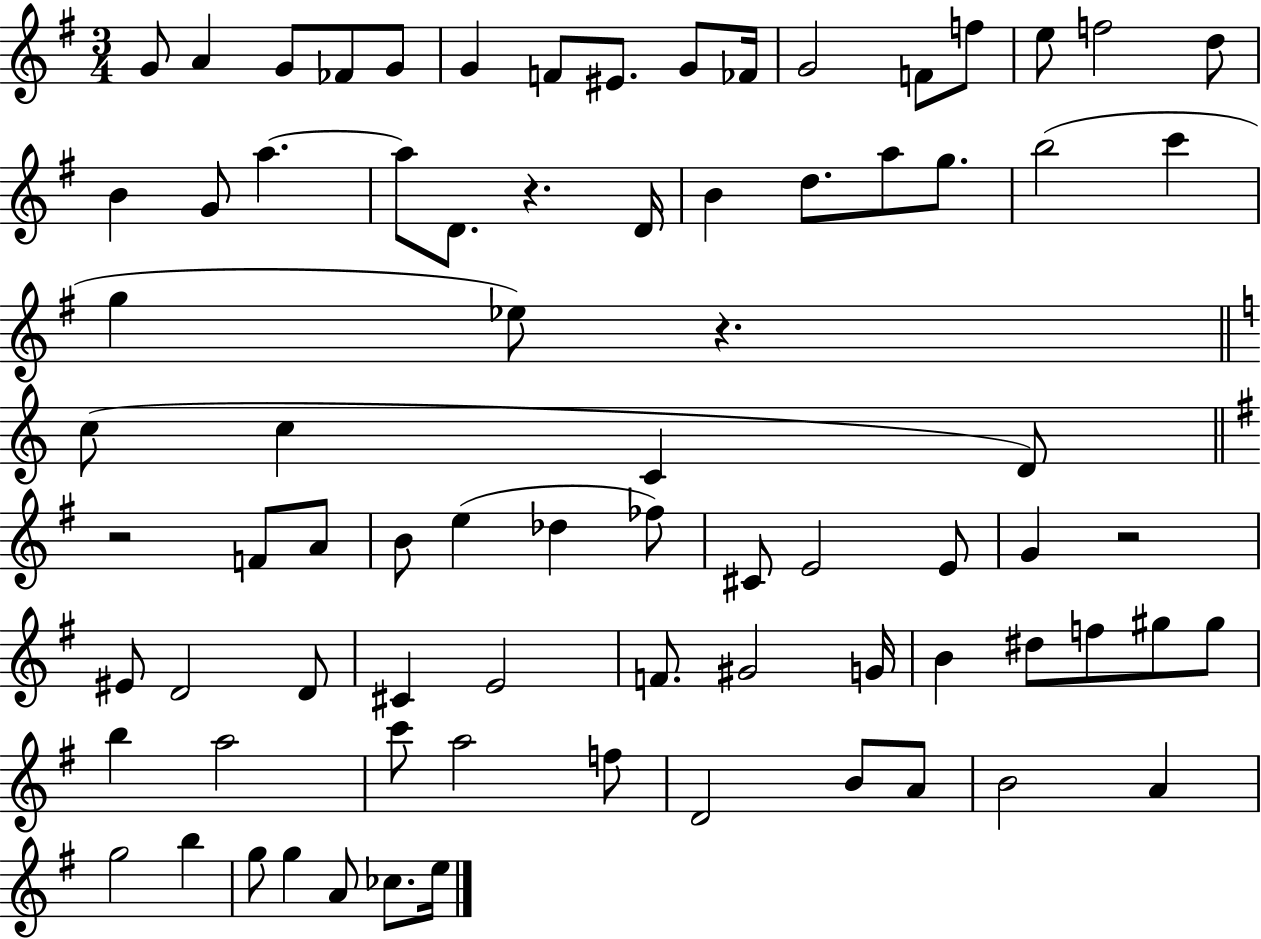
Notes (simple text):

G4/e A4/q G4/e Fb4/e G4/e G4/q F4/e E#4/e. G4/e Fb4/s G4/h F4/e F5/e E5/e F5/h D5/e B4/q G4/e A5/q. A5/e D4/e. R/q. D4/s B4/q D5/e. A5/e G5/e. B5/h C6/q G5/q Eb5/e R/q. C5/e C5/q C4/q D4/e R/h F4/e A4/e B4/e E5/q Db5/q Fb5/e C#4/e E4/h E4/e G4/q R/h E#4/e D4/h D4/e C#4/q E4/h F4/e. G#4/h G4/s B4/q D#5/e F5/e G#5/e G#5/e B5/q A5/h C6/e A5/h F5/e D4/h B4/e A4/e B4/h A4/q G5/h B5/q G5/e G5/q A4/e Cb5/e. E5/s